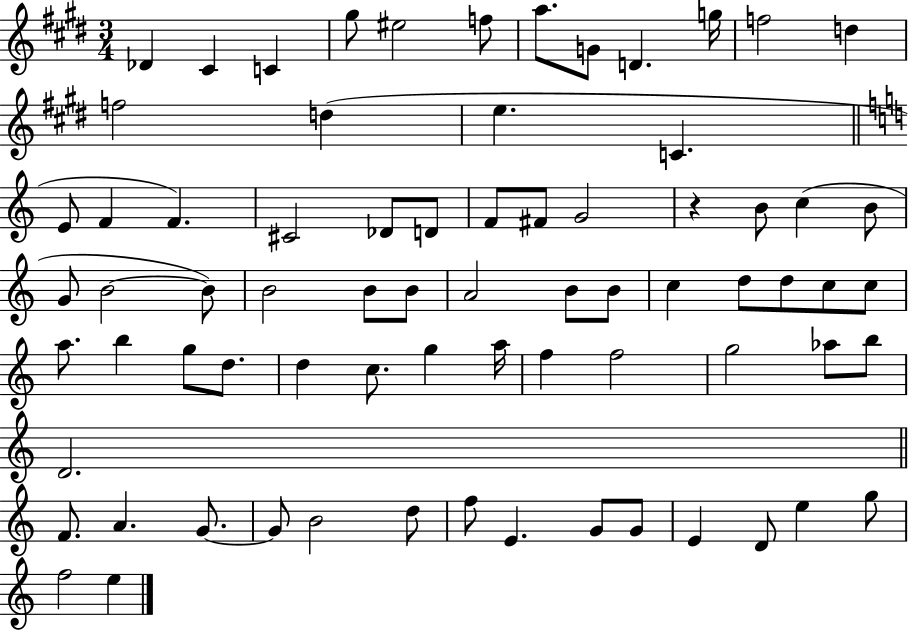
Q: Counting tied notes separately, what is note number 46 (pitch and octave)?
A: D5